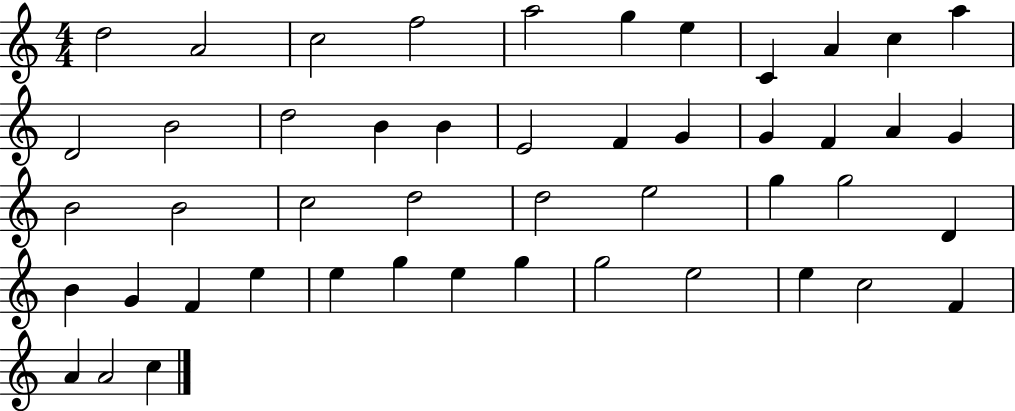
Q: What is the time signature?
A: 4/4